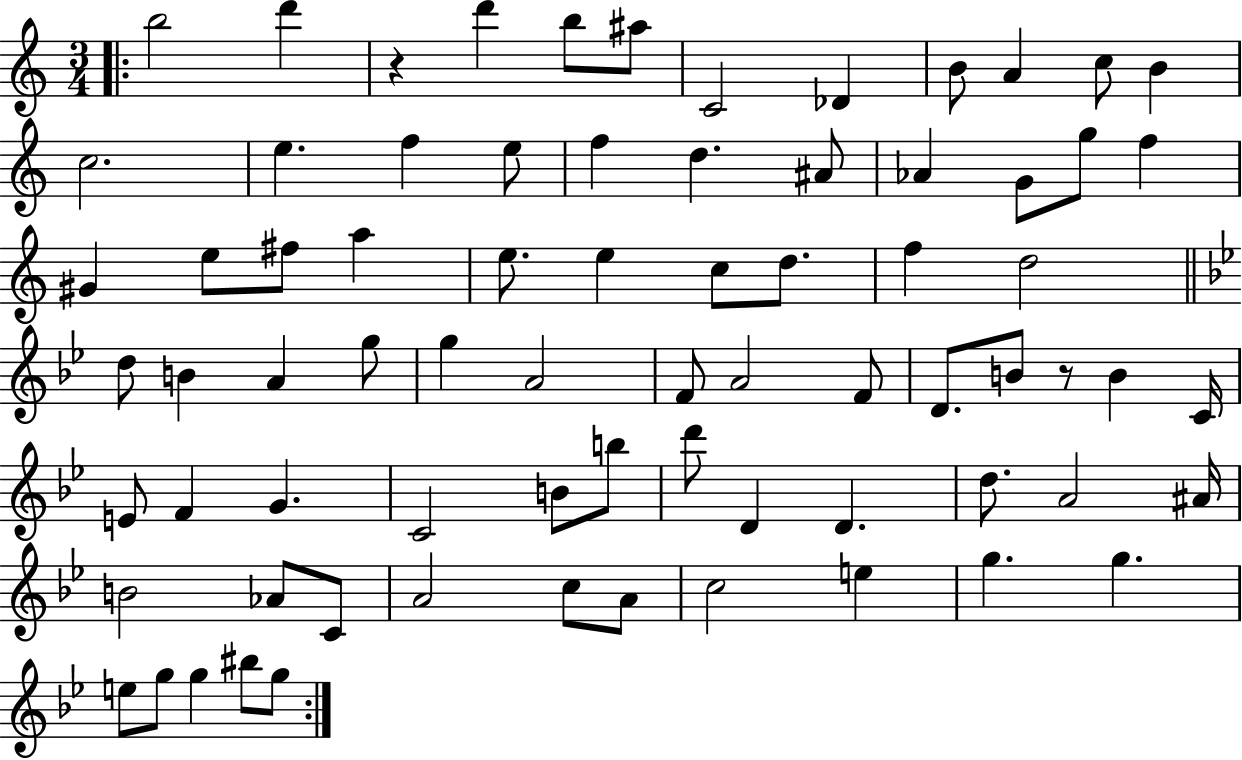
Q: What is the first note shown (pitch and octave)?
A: B5